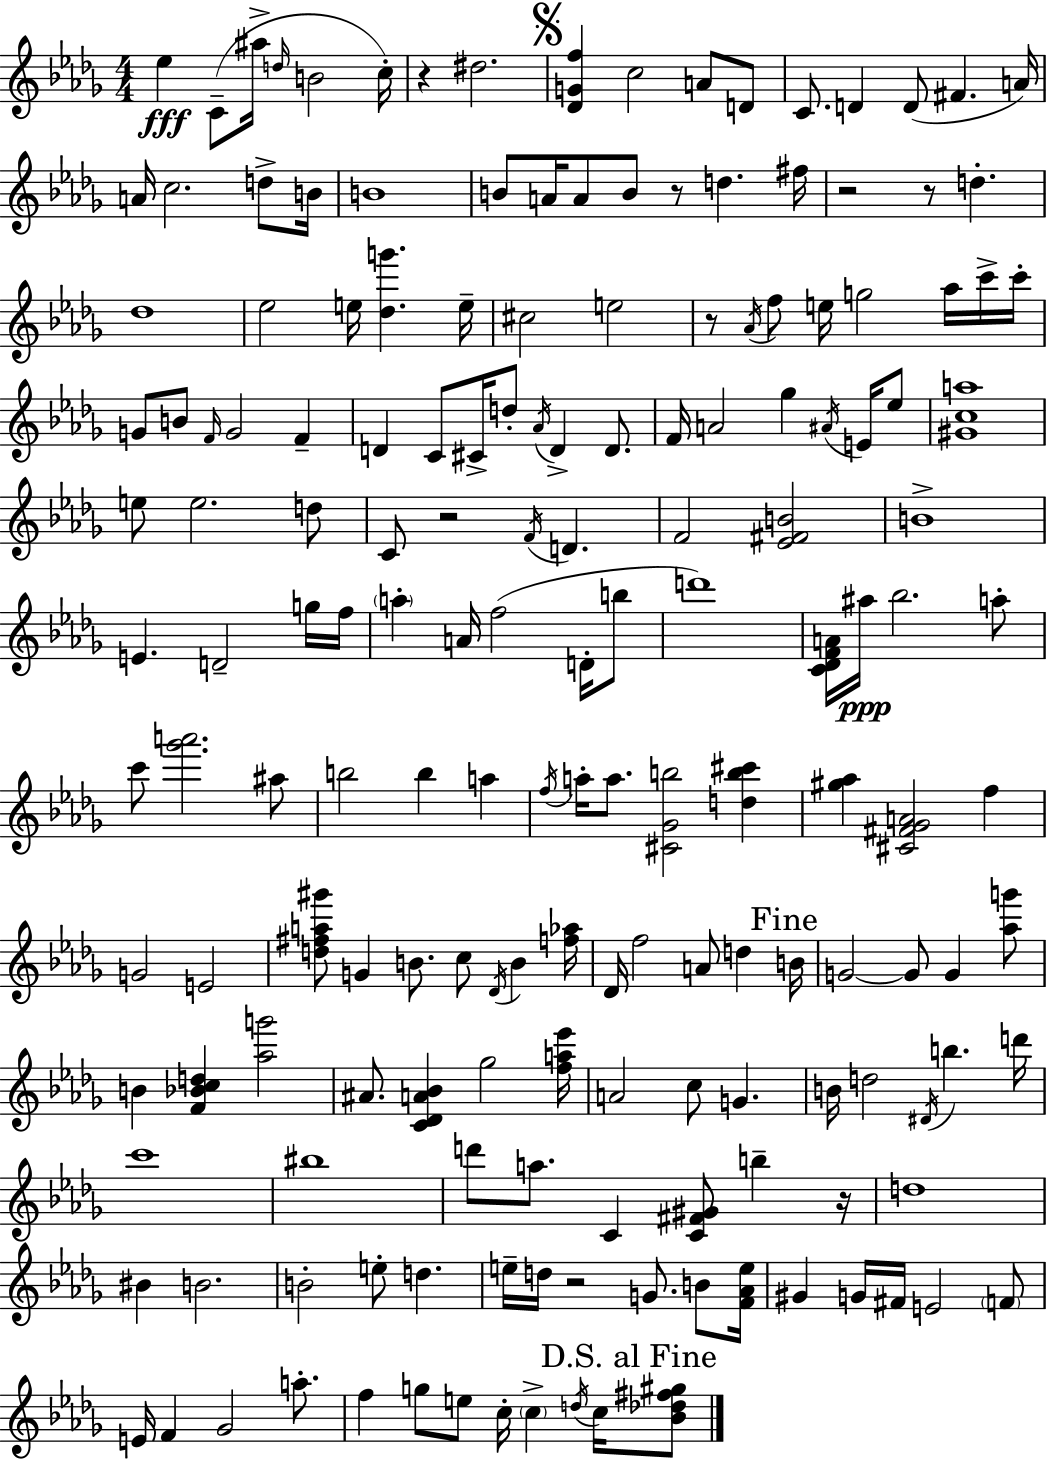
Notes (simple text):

Eb5/q C4/e A#5/s {D5/s} B4/h C5/s R/q D#5/h. [Db4,G4,F5]/q C5/h A4/e D4/e C4/e. D4/q D4/e F#4/q. A4/s A4/s C5/h. D5/e B4/s B4/w B4/e A4/s A4/e B4/e R/e D5/q. F#5/s R/h R/e D5/q. Db5/w Eb5/h E5/s [Db5,G6]/q. E5/s C#5/h E5/h R/e {Ab4/s} F5/e E5/s G5/h Ab5/s C6/s C6/s G4/e B4/e {F4/s} G4/h F4/q D4/q C4/e C#4/s D5/e {Ab4/s} D4/q D4/e. F4/s A4/h Gb5/q {A#4/s} E4/s Eb5/e [G#4,C5,A5]/w E5/e E5/h. D5/e C4/e R/h {F4/s} D4/q. F4/h [Eb4,F#4,B4]/h B4/w E4/q. D4/h G5/s F5/s A5/q A4/s F5/h D4/s B5/e D6/w [C4,Db4,F4,A4]/s A#5/s Bb5/h. A5/e C6/e [Gb6,A6]/h. A#5/e B5/h B5/q A5/q {F5/s} A5/s A5/e. [C#4,Gb4,B5]/h [D5,B5,C#6]/q [G#5,Ab5]/q [C#4,F#4,Gb4,A4]/h F5/q G4/h E4/h [D5,F#5,A5,G#6]/e G4/q B4/e. C5/e {Db4/s} B4/q [F5,Ab5]/s Db4/s F5/h A4/e D5/q B4/s G4/h G4/e G4/q [Ab5,G6]/e B4/q [F4,Bb4,C5,D5]/q [Ab5,G6]/h A#4/e. [C4,Db4,A4,Bb4]/q Gb5/h [F5,A5,Eb6]/s A4/h C5/e G4/q. B4/s D5/h {D#4/s} B5/q. D6/s C6/w B#5/w D6/e A5/e. C4/q [C4,F#4,G#4]/e B5/q R/s D5/w B#4/q B4/h. B4/h E5/e D5/q. E5/s D5/s R/h G4/e. B4/e [F4,Ab4,E5]/s G#4/q G4/s F#4/s E4/h F4/e E4/s F4/q Gb4/h A5/e. F5/q G5/e E5/e C5/s C5/q {D5/s} C5/s [Bb4,Db5,F#5,G#5]/e